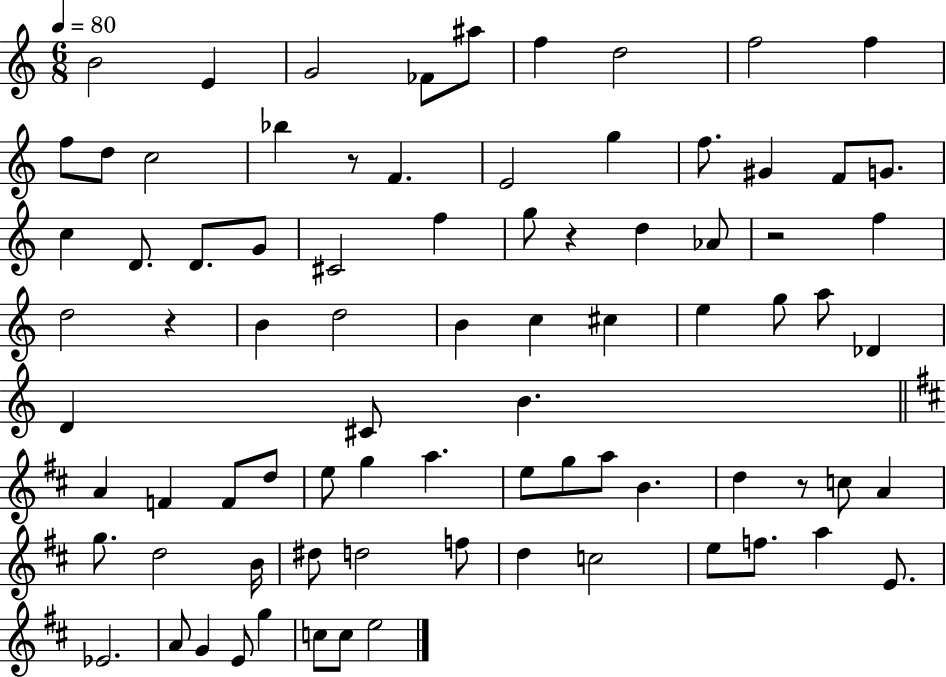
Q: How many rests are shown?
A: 5